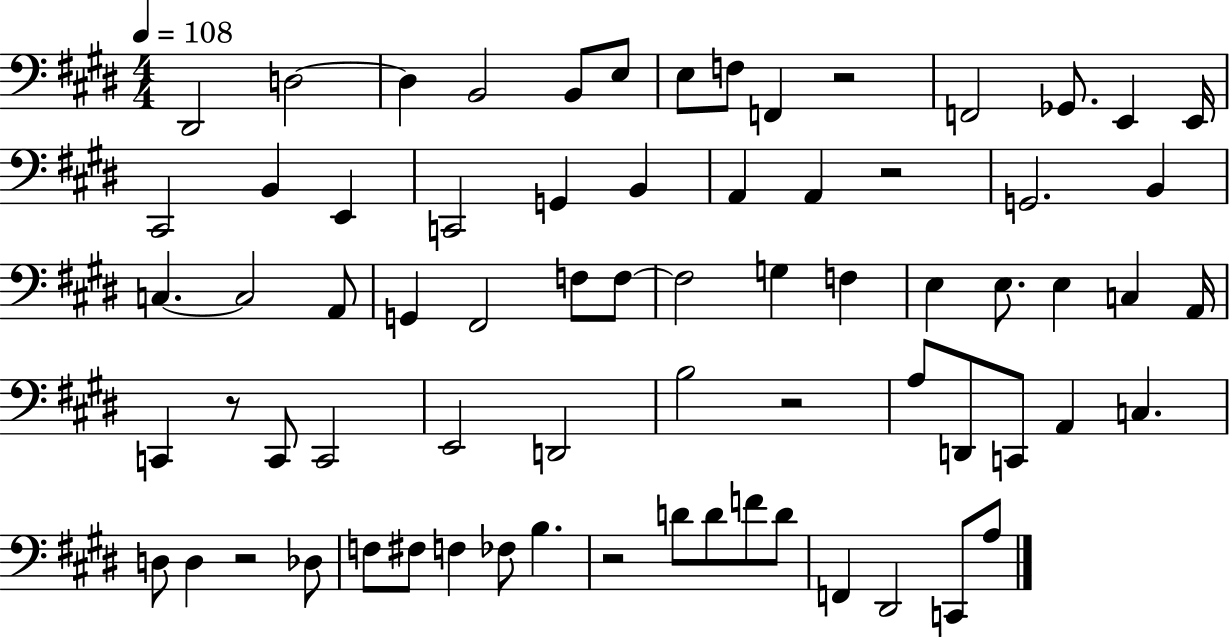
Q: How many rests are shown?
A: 6